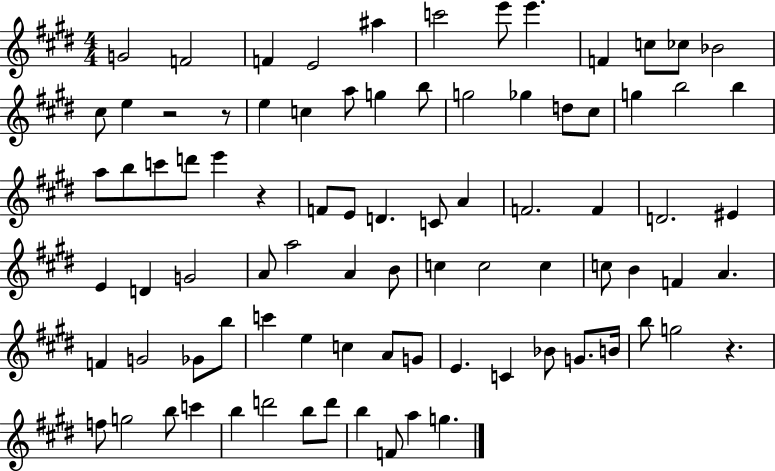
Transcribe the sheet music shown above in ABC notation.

X:1
T:
M:4/4
L:1/8
K:E
=G4 =F4 | =F2 E4 ^a2 | =c'4 e' e'3 | =F2 =c _c _B4 |
c e2 z4 z | e2 =c2 a =g2 b | =g4 _g2 =d c | =g2 b4 b2 |
a b =c' =d' e'2 z2 | =F E =D3 =C A2 | =F6 =F2 | =D6 ^E2 |
E2 =D2 =G4 | A a4 A2 B | =c2 =c4 =c2 | =c B2 =F2 A3 |
=F2 =G4 _G b | =c'2 e2 =c2 A =G | E3 =C2 _B =G3/2 =B/2 | b =g4 z3 |
=f =g4 b =c'2 | b2 =d'4 b =d' | b2 =F a2 =g3 |]